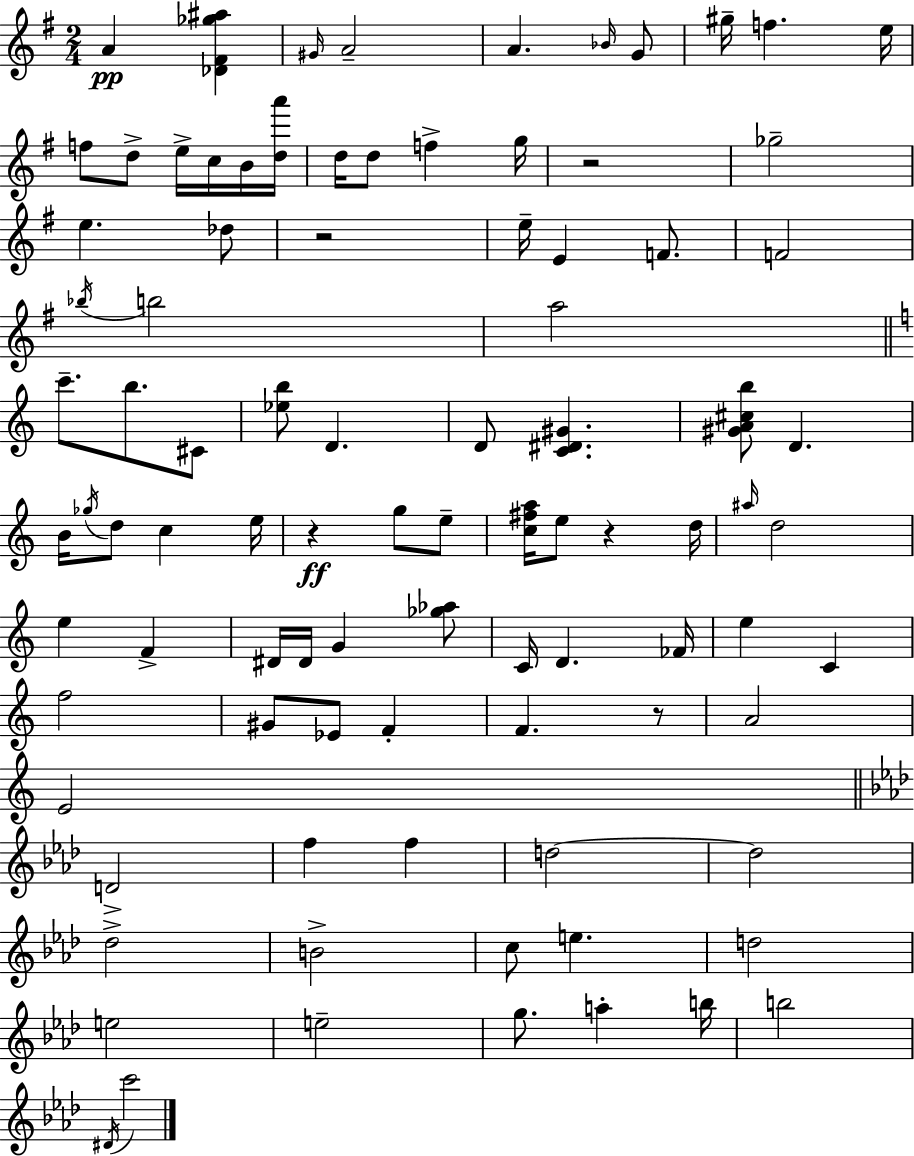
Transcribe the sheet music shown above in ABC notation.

X:1
T:
M:2/4
L:1/8
K:G
!pp!A2 [_DF_g^a]2 | {^G/2} !tenuto!A4 | A3 {_B/2} G | !tenuto!^g/2 =f3 e/2 |
=f !accent!d !accent!e/2 c/2 B/2 [da']/2 | d/2 d !accent!=f2 g/2 | z4 | !tenuto!_g4 |
e3 _d | z4 | !tenuto!e/2 E2 =F3/2 | =F4 |
{/_b/2} =b4 | a4 ||
K:C
!tenuto!c'3/2 b3/2 ^C | [_eb] D3 | D [C^D^G]3 | [^GA^cb] D3 |
B/2 {/_g/2} d c2 e/2 | !ff!z2 g !tenuto!e | [c^fa]/2 e z2 d/2 | {^a/2} d4 |
e2 !accent!F2 | ^D/2 ^D/2 G2 [_g_a] | C/2 D3 _F/2 | e2 C2 |
f4 | ^G _E .F2 | F3 z | A4 |
E4 ||
K:Ab
!accent!=D4 | f2 f2 | =d4- | =d4 |
!accent!d4 | !accent!=B4 | c =e3 | =d4 |
=e4 | !tenuto!=e4 | g3/2 .=a2 =b/2 | =b4 |
{/^D/2} c'4 |]